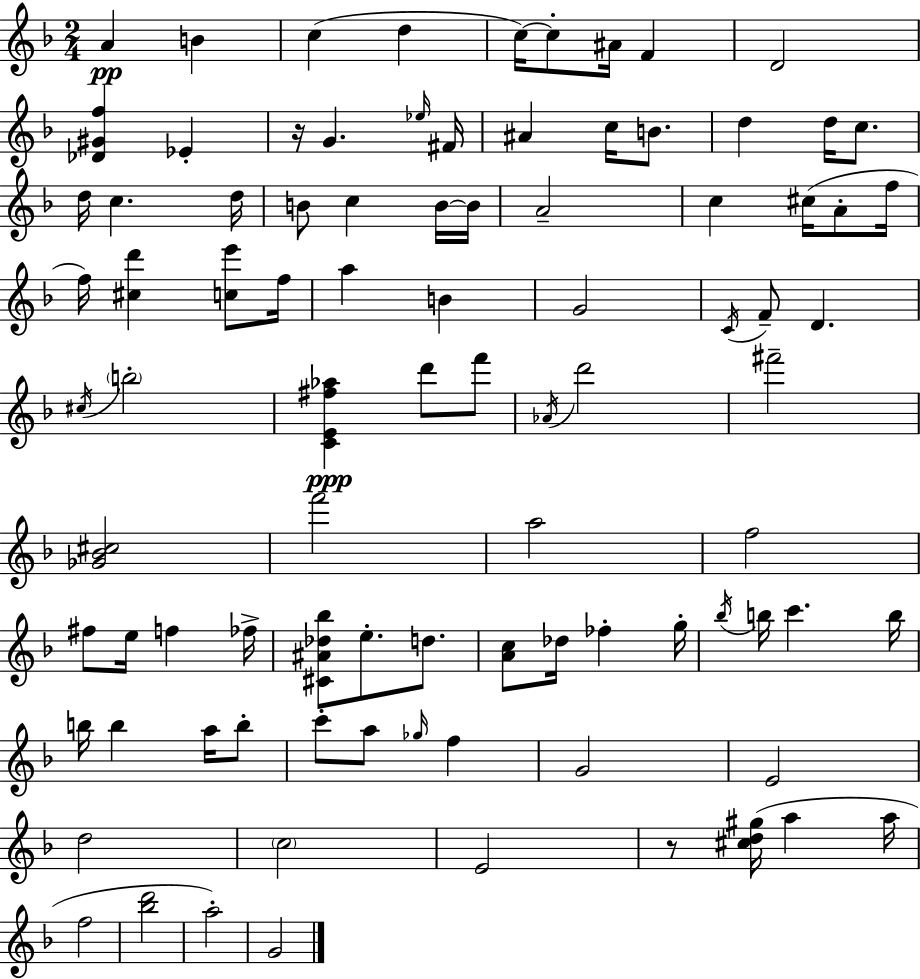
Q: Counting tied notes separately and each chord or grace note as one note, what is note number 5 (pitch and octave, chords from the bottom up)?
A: C5